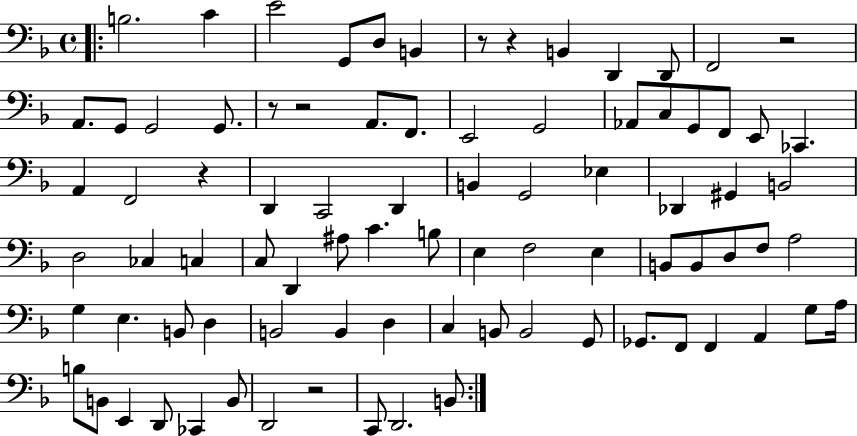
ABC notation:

X:1
T:
M:C
L:1/8
K:F clef=bass
|: =B,6 C2 | E4 G,, D, =B,,2 | z z2 =B,,2 D,,2 D,, | F,,4 z4 |
A,,3/2 G,, G,,4 G,,3/2 | z z4 A,,3/2 F,,3/2 | E,,4 G,,4 | _A,, C, G,, F,, E,, _C,,3 |
A,,2 F,,4 z2 | D,,2 C,,4 D,,2 | =B,,2 G,,4 _E,2 | _D,,2 ^G,,2 =B,,4 |
D,4 _C,2 =C,2 | C, D,,2 ^A, C3 =B, | E,2 F,4 E,2 | =B,, =B,, D, F, A,4 |
G,2 E,3 =B,, D,2 | =B,,4 =B,,2 D,2 | C,2 =B,, =B,,4 G,, | _G,,3/2 F,, F,,2 A,,2 =G, A,/2 |
=B, =B,, E,,2 D,, _C,,2 =B,, | D,,4 z4 | C,, D,,6 =B,, :|